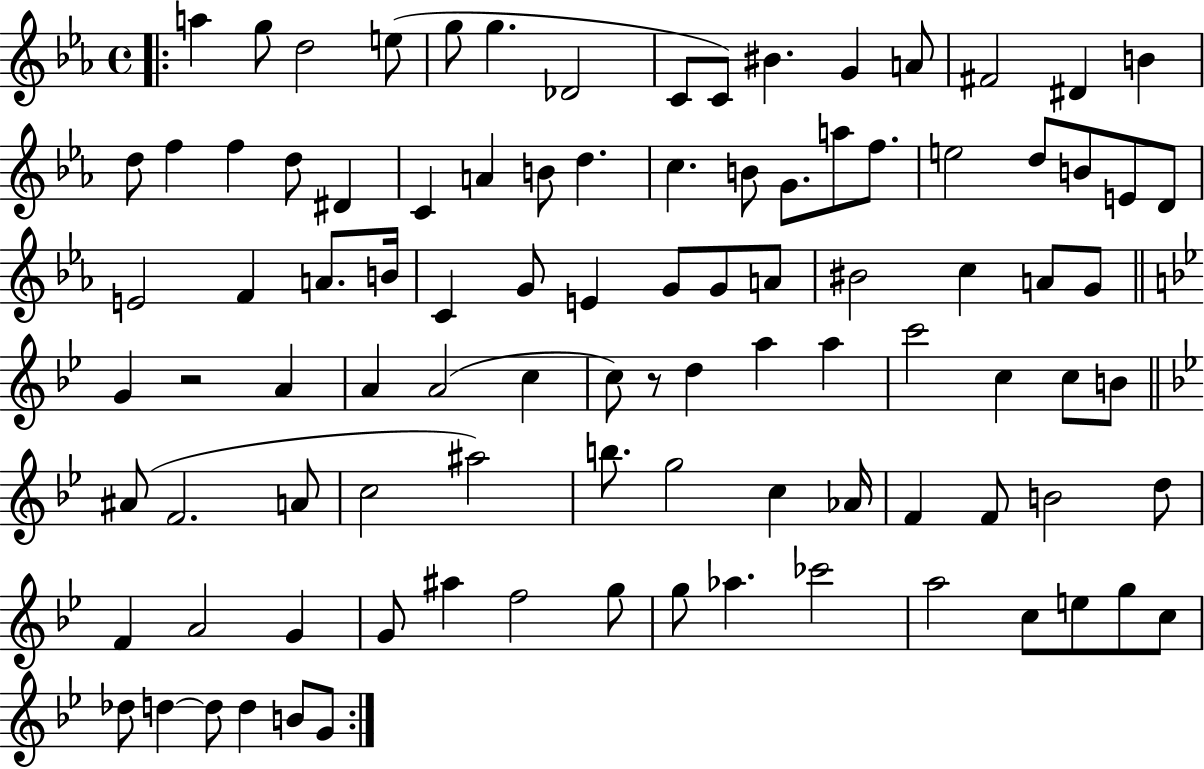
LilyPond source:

{
  \clef treble
  \time 4/4
  \defaultTimeSignature
  \key ees \major
  \repeat volta 2 { \bar ".|:" a''4 g''8 d''2 e''8( | g''8 g''4. des'2 | c'8 c'8) bis'4. g'4 a'8 | fis'2 dis'4 b'4 | \break d''8 f''4 f''4 d''8 dis'4 | c'4 a'4 b'8 d''4. | c''4. b'8 g'8. a''8 f''8. | e''2 d''8 b'8 e'8 d'8 | \break e'2 f'4 a'8. b'16 | c'4 g'8 e'4 g'8 g'8 a'8 | bis'2 c''4 a'8 g'8 | \bar "||" \break \key bes \major g'4 r2 a'4 | a'4 a'2( c''4 | c''8) r8 d''4 a''4 a''4 | c'''2 c''4 c''8 b'8 | \break \bar "||" \break \key bes \major ais'8( f'2. a'8 | c''2 ais''2) | b''8. g''2 c''4 aes'16 | f'4 f'8 b'2 d''8 | \break f'4 a'2 g'4 | g'8 ais''4 f''2 g''8 | g''8 aes''4. ces'''2 | a''2 c''8 e''8 g''8 c''8 | \break des''8 d''4~ d''8 d''4 b'8 g'8 | }
}